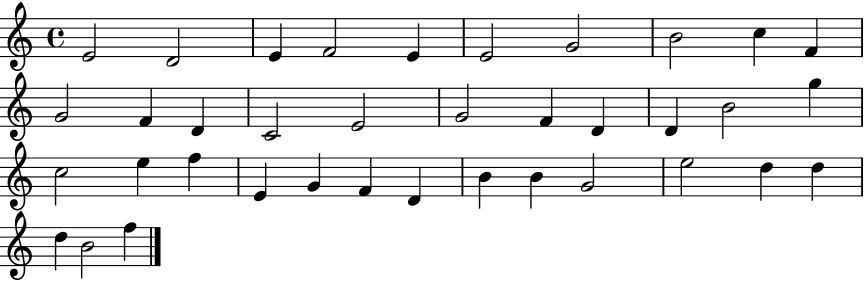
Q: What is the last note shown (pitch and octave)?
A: F5